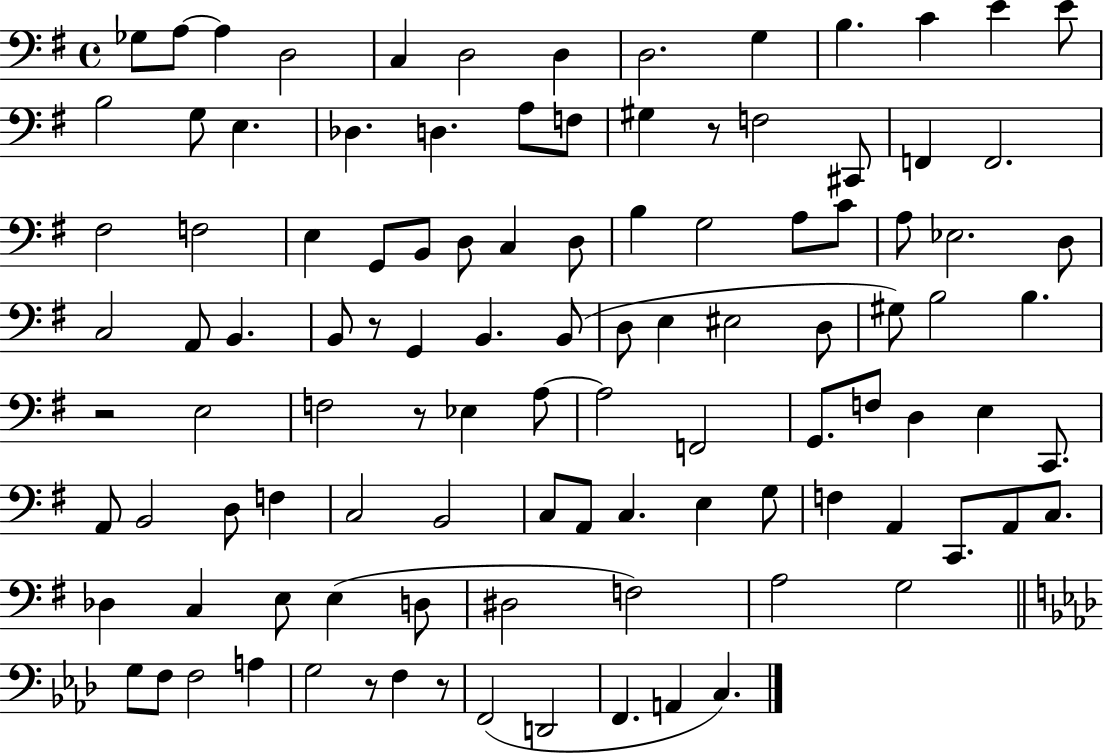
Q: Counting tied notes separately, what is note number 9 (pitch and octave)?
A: G3